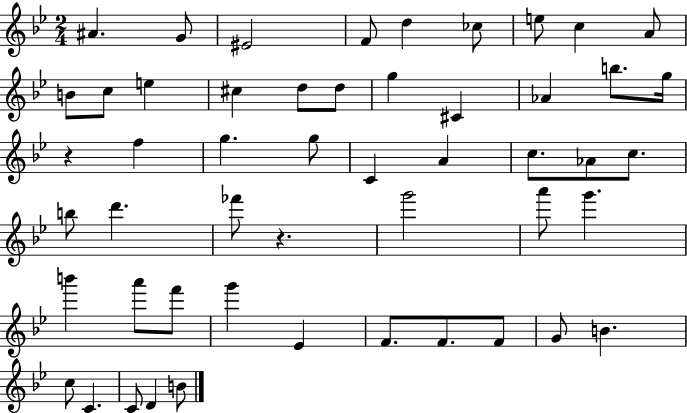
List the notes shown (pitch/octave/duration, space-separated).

A#4/q. G4/e E#4/h F4/e D5/q Cb5/e E5/e C5/q A4/e B4/e C5/e E5/q C#5/q D5/e D5/e G5/q C#4/q Ab4/q B5/e. G5/s R/q F5/q G5/q. G5/e C4/q A4/q C5/e. Ab4/e C5/e. B5/e D6/q. Fb6/e R/q. G6/h A6/e G6/q. B6/q A6/e F6/e G6/q Eb4/q F4/e. F4/e. F4/e G4/e B4/q. C5/e C4/q. C4/e D4/q B4/e